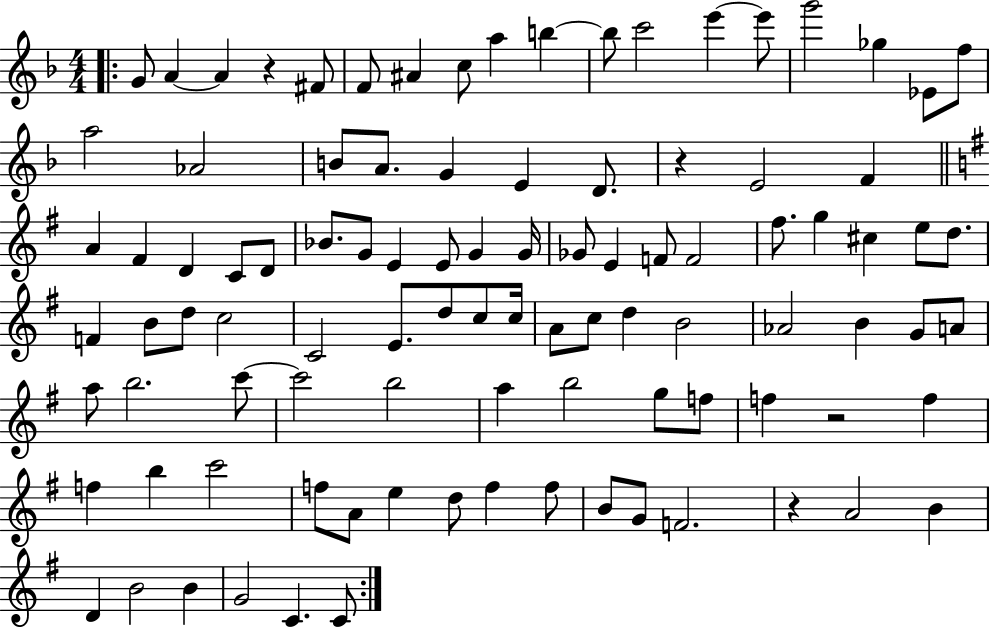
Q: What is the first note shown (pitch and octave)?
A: G4